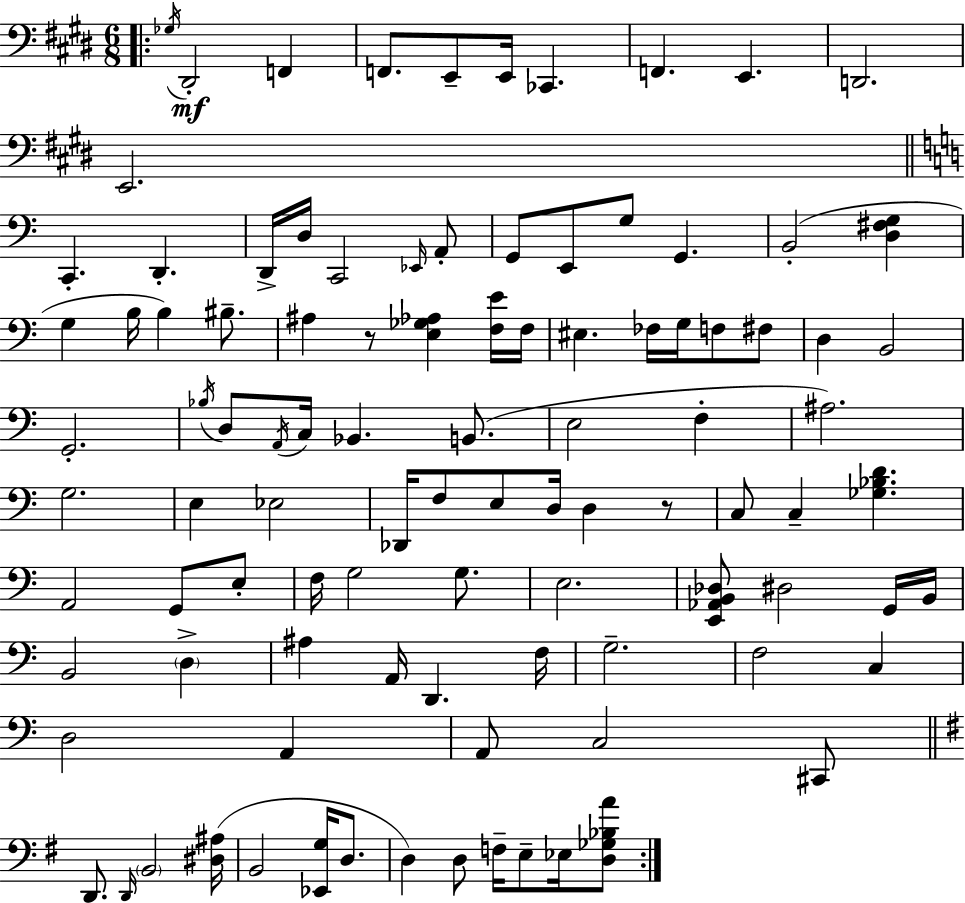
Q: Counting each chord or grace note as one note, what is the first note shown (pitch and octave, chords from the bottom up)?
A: Gb3